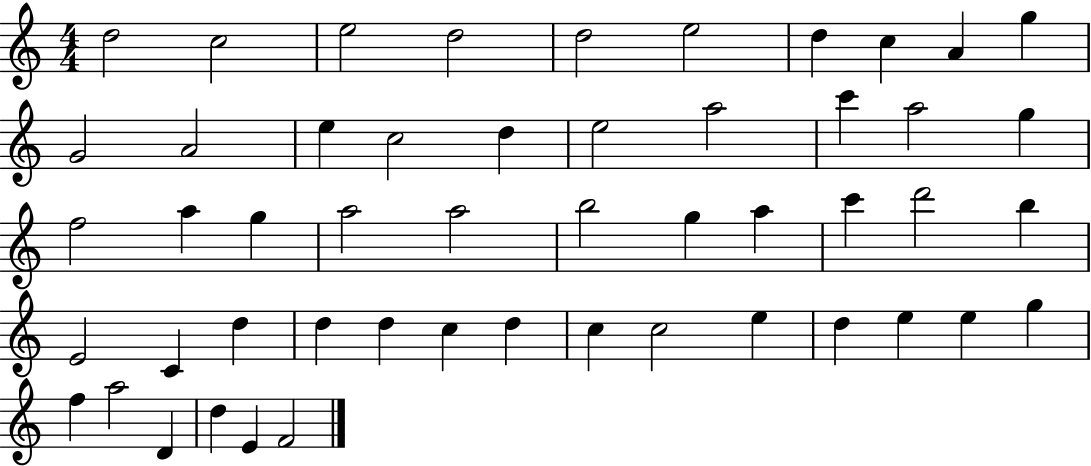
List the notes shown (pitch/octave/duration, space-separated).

D5/h C5/h E5/h D5/h D5/h E5/h D5/q C5/q A4/q G5/q G4/h A4/h E5/q C5/h D5/q E5/h A5/h C6/q A5/h G5/q F5/h A5/q G5/q A5/h A5/h B5/h G5/q A5/q C6/q D6/h B5/q E4/h C4/q D5/q D5/q D5/q C5/q D5/q C5/q C5/h E5/q D5/q E5/q E5/q G5/q F5/q A5/h D4/q D5/q E4/q F4/h